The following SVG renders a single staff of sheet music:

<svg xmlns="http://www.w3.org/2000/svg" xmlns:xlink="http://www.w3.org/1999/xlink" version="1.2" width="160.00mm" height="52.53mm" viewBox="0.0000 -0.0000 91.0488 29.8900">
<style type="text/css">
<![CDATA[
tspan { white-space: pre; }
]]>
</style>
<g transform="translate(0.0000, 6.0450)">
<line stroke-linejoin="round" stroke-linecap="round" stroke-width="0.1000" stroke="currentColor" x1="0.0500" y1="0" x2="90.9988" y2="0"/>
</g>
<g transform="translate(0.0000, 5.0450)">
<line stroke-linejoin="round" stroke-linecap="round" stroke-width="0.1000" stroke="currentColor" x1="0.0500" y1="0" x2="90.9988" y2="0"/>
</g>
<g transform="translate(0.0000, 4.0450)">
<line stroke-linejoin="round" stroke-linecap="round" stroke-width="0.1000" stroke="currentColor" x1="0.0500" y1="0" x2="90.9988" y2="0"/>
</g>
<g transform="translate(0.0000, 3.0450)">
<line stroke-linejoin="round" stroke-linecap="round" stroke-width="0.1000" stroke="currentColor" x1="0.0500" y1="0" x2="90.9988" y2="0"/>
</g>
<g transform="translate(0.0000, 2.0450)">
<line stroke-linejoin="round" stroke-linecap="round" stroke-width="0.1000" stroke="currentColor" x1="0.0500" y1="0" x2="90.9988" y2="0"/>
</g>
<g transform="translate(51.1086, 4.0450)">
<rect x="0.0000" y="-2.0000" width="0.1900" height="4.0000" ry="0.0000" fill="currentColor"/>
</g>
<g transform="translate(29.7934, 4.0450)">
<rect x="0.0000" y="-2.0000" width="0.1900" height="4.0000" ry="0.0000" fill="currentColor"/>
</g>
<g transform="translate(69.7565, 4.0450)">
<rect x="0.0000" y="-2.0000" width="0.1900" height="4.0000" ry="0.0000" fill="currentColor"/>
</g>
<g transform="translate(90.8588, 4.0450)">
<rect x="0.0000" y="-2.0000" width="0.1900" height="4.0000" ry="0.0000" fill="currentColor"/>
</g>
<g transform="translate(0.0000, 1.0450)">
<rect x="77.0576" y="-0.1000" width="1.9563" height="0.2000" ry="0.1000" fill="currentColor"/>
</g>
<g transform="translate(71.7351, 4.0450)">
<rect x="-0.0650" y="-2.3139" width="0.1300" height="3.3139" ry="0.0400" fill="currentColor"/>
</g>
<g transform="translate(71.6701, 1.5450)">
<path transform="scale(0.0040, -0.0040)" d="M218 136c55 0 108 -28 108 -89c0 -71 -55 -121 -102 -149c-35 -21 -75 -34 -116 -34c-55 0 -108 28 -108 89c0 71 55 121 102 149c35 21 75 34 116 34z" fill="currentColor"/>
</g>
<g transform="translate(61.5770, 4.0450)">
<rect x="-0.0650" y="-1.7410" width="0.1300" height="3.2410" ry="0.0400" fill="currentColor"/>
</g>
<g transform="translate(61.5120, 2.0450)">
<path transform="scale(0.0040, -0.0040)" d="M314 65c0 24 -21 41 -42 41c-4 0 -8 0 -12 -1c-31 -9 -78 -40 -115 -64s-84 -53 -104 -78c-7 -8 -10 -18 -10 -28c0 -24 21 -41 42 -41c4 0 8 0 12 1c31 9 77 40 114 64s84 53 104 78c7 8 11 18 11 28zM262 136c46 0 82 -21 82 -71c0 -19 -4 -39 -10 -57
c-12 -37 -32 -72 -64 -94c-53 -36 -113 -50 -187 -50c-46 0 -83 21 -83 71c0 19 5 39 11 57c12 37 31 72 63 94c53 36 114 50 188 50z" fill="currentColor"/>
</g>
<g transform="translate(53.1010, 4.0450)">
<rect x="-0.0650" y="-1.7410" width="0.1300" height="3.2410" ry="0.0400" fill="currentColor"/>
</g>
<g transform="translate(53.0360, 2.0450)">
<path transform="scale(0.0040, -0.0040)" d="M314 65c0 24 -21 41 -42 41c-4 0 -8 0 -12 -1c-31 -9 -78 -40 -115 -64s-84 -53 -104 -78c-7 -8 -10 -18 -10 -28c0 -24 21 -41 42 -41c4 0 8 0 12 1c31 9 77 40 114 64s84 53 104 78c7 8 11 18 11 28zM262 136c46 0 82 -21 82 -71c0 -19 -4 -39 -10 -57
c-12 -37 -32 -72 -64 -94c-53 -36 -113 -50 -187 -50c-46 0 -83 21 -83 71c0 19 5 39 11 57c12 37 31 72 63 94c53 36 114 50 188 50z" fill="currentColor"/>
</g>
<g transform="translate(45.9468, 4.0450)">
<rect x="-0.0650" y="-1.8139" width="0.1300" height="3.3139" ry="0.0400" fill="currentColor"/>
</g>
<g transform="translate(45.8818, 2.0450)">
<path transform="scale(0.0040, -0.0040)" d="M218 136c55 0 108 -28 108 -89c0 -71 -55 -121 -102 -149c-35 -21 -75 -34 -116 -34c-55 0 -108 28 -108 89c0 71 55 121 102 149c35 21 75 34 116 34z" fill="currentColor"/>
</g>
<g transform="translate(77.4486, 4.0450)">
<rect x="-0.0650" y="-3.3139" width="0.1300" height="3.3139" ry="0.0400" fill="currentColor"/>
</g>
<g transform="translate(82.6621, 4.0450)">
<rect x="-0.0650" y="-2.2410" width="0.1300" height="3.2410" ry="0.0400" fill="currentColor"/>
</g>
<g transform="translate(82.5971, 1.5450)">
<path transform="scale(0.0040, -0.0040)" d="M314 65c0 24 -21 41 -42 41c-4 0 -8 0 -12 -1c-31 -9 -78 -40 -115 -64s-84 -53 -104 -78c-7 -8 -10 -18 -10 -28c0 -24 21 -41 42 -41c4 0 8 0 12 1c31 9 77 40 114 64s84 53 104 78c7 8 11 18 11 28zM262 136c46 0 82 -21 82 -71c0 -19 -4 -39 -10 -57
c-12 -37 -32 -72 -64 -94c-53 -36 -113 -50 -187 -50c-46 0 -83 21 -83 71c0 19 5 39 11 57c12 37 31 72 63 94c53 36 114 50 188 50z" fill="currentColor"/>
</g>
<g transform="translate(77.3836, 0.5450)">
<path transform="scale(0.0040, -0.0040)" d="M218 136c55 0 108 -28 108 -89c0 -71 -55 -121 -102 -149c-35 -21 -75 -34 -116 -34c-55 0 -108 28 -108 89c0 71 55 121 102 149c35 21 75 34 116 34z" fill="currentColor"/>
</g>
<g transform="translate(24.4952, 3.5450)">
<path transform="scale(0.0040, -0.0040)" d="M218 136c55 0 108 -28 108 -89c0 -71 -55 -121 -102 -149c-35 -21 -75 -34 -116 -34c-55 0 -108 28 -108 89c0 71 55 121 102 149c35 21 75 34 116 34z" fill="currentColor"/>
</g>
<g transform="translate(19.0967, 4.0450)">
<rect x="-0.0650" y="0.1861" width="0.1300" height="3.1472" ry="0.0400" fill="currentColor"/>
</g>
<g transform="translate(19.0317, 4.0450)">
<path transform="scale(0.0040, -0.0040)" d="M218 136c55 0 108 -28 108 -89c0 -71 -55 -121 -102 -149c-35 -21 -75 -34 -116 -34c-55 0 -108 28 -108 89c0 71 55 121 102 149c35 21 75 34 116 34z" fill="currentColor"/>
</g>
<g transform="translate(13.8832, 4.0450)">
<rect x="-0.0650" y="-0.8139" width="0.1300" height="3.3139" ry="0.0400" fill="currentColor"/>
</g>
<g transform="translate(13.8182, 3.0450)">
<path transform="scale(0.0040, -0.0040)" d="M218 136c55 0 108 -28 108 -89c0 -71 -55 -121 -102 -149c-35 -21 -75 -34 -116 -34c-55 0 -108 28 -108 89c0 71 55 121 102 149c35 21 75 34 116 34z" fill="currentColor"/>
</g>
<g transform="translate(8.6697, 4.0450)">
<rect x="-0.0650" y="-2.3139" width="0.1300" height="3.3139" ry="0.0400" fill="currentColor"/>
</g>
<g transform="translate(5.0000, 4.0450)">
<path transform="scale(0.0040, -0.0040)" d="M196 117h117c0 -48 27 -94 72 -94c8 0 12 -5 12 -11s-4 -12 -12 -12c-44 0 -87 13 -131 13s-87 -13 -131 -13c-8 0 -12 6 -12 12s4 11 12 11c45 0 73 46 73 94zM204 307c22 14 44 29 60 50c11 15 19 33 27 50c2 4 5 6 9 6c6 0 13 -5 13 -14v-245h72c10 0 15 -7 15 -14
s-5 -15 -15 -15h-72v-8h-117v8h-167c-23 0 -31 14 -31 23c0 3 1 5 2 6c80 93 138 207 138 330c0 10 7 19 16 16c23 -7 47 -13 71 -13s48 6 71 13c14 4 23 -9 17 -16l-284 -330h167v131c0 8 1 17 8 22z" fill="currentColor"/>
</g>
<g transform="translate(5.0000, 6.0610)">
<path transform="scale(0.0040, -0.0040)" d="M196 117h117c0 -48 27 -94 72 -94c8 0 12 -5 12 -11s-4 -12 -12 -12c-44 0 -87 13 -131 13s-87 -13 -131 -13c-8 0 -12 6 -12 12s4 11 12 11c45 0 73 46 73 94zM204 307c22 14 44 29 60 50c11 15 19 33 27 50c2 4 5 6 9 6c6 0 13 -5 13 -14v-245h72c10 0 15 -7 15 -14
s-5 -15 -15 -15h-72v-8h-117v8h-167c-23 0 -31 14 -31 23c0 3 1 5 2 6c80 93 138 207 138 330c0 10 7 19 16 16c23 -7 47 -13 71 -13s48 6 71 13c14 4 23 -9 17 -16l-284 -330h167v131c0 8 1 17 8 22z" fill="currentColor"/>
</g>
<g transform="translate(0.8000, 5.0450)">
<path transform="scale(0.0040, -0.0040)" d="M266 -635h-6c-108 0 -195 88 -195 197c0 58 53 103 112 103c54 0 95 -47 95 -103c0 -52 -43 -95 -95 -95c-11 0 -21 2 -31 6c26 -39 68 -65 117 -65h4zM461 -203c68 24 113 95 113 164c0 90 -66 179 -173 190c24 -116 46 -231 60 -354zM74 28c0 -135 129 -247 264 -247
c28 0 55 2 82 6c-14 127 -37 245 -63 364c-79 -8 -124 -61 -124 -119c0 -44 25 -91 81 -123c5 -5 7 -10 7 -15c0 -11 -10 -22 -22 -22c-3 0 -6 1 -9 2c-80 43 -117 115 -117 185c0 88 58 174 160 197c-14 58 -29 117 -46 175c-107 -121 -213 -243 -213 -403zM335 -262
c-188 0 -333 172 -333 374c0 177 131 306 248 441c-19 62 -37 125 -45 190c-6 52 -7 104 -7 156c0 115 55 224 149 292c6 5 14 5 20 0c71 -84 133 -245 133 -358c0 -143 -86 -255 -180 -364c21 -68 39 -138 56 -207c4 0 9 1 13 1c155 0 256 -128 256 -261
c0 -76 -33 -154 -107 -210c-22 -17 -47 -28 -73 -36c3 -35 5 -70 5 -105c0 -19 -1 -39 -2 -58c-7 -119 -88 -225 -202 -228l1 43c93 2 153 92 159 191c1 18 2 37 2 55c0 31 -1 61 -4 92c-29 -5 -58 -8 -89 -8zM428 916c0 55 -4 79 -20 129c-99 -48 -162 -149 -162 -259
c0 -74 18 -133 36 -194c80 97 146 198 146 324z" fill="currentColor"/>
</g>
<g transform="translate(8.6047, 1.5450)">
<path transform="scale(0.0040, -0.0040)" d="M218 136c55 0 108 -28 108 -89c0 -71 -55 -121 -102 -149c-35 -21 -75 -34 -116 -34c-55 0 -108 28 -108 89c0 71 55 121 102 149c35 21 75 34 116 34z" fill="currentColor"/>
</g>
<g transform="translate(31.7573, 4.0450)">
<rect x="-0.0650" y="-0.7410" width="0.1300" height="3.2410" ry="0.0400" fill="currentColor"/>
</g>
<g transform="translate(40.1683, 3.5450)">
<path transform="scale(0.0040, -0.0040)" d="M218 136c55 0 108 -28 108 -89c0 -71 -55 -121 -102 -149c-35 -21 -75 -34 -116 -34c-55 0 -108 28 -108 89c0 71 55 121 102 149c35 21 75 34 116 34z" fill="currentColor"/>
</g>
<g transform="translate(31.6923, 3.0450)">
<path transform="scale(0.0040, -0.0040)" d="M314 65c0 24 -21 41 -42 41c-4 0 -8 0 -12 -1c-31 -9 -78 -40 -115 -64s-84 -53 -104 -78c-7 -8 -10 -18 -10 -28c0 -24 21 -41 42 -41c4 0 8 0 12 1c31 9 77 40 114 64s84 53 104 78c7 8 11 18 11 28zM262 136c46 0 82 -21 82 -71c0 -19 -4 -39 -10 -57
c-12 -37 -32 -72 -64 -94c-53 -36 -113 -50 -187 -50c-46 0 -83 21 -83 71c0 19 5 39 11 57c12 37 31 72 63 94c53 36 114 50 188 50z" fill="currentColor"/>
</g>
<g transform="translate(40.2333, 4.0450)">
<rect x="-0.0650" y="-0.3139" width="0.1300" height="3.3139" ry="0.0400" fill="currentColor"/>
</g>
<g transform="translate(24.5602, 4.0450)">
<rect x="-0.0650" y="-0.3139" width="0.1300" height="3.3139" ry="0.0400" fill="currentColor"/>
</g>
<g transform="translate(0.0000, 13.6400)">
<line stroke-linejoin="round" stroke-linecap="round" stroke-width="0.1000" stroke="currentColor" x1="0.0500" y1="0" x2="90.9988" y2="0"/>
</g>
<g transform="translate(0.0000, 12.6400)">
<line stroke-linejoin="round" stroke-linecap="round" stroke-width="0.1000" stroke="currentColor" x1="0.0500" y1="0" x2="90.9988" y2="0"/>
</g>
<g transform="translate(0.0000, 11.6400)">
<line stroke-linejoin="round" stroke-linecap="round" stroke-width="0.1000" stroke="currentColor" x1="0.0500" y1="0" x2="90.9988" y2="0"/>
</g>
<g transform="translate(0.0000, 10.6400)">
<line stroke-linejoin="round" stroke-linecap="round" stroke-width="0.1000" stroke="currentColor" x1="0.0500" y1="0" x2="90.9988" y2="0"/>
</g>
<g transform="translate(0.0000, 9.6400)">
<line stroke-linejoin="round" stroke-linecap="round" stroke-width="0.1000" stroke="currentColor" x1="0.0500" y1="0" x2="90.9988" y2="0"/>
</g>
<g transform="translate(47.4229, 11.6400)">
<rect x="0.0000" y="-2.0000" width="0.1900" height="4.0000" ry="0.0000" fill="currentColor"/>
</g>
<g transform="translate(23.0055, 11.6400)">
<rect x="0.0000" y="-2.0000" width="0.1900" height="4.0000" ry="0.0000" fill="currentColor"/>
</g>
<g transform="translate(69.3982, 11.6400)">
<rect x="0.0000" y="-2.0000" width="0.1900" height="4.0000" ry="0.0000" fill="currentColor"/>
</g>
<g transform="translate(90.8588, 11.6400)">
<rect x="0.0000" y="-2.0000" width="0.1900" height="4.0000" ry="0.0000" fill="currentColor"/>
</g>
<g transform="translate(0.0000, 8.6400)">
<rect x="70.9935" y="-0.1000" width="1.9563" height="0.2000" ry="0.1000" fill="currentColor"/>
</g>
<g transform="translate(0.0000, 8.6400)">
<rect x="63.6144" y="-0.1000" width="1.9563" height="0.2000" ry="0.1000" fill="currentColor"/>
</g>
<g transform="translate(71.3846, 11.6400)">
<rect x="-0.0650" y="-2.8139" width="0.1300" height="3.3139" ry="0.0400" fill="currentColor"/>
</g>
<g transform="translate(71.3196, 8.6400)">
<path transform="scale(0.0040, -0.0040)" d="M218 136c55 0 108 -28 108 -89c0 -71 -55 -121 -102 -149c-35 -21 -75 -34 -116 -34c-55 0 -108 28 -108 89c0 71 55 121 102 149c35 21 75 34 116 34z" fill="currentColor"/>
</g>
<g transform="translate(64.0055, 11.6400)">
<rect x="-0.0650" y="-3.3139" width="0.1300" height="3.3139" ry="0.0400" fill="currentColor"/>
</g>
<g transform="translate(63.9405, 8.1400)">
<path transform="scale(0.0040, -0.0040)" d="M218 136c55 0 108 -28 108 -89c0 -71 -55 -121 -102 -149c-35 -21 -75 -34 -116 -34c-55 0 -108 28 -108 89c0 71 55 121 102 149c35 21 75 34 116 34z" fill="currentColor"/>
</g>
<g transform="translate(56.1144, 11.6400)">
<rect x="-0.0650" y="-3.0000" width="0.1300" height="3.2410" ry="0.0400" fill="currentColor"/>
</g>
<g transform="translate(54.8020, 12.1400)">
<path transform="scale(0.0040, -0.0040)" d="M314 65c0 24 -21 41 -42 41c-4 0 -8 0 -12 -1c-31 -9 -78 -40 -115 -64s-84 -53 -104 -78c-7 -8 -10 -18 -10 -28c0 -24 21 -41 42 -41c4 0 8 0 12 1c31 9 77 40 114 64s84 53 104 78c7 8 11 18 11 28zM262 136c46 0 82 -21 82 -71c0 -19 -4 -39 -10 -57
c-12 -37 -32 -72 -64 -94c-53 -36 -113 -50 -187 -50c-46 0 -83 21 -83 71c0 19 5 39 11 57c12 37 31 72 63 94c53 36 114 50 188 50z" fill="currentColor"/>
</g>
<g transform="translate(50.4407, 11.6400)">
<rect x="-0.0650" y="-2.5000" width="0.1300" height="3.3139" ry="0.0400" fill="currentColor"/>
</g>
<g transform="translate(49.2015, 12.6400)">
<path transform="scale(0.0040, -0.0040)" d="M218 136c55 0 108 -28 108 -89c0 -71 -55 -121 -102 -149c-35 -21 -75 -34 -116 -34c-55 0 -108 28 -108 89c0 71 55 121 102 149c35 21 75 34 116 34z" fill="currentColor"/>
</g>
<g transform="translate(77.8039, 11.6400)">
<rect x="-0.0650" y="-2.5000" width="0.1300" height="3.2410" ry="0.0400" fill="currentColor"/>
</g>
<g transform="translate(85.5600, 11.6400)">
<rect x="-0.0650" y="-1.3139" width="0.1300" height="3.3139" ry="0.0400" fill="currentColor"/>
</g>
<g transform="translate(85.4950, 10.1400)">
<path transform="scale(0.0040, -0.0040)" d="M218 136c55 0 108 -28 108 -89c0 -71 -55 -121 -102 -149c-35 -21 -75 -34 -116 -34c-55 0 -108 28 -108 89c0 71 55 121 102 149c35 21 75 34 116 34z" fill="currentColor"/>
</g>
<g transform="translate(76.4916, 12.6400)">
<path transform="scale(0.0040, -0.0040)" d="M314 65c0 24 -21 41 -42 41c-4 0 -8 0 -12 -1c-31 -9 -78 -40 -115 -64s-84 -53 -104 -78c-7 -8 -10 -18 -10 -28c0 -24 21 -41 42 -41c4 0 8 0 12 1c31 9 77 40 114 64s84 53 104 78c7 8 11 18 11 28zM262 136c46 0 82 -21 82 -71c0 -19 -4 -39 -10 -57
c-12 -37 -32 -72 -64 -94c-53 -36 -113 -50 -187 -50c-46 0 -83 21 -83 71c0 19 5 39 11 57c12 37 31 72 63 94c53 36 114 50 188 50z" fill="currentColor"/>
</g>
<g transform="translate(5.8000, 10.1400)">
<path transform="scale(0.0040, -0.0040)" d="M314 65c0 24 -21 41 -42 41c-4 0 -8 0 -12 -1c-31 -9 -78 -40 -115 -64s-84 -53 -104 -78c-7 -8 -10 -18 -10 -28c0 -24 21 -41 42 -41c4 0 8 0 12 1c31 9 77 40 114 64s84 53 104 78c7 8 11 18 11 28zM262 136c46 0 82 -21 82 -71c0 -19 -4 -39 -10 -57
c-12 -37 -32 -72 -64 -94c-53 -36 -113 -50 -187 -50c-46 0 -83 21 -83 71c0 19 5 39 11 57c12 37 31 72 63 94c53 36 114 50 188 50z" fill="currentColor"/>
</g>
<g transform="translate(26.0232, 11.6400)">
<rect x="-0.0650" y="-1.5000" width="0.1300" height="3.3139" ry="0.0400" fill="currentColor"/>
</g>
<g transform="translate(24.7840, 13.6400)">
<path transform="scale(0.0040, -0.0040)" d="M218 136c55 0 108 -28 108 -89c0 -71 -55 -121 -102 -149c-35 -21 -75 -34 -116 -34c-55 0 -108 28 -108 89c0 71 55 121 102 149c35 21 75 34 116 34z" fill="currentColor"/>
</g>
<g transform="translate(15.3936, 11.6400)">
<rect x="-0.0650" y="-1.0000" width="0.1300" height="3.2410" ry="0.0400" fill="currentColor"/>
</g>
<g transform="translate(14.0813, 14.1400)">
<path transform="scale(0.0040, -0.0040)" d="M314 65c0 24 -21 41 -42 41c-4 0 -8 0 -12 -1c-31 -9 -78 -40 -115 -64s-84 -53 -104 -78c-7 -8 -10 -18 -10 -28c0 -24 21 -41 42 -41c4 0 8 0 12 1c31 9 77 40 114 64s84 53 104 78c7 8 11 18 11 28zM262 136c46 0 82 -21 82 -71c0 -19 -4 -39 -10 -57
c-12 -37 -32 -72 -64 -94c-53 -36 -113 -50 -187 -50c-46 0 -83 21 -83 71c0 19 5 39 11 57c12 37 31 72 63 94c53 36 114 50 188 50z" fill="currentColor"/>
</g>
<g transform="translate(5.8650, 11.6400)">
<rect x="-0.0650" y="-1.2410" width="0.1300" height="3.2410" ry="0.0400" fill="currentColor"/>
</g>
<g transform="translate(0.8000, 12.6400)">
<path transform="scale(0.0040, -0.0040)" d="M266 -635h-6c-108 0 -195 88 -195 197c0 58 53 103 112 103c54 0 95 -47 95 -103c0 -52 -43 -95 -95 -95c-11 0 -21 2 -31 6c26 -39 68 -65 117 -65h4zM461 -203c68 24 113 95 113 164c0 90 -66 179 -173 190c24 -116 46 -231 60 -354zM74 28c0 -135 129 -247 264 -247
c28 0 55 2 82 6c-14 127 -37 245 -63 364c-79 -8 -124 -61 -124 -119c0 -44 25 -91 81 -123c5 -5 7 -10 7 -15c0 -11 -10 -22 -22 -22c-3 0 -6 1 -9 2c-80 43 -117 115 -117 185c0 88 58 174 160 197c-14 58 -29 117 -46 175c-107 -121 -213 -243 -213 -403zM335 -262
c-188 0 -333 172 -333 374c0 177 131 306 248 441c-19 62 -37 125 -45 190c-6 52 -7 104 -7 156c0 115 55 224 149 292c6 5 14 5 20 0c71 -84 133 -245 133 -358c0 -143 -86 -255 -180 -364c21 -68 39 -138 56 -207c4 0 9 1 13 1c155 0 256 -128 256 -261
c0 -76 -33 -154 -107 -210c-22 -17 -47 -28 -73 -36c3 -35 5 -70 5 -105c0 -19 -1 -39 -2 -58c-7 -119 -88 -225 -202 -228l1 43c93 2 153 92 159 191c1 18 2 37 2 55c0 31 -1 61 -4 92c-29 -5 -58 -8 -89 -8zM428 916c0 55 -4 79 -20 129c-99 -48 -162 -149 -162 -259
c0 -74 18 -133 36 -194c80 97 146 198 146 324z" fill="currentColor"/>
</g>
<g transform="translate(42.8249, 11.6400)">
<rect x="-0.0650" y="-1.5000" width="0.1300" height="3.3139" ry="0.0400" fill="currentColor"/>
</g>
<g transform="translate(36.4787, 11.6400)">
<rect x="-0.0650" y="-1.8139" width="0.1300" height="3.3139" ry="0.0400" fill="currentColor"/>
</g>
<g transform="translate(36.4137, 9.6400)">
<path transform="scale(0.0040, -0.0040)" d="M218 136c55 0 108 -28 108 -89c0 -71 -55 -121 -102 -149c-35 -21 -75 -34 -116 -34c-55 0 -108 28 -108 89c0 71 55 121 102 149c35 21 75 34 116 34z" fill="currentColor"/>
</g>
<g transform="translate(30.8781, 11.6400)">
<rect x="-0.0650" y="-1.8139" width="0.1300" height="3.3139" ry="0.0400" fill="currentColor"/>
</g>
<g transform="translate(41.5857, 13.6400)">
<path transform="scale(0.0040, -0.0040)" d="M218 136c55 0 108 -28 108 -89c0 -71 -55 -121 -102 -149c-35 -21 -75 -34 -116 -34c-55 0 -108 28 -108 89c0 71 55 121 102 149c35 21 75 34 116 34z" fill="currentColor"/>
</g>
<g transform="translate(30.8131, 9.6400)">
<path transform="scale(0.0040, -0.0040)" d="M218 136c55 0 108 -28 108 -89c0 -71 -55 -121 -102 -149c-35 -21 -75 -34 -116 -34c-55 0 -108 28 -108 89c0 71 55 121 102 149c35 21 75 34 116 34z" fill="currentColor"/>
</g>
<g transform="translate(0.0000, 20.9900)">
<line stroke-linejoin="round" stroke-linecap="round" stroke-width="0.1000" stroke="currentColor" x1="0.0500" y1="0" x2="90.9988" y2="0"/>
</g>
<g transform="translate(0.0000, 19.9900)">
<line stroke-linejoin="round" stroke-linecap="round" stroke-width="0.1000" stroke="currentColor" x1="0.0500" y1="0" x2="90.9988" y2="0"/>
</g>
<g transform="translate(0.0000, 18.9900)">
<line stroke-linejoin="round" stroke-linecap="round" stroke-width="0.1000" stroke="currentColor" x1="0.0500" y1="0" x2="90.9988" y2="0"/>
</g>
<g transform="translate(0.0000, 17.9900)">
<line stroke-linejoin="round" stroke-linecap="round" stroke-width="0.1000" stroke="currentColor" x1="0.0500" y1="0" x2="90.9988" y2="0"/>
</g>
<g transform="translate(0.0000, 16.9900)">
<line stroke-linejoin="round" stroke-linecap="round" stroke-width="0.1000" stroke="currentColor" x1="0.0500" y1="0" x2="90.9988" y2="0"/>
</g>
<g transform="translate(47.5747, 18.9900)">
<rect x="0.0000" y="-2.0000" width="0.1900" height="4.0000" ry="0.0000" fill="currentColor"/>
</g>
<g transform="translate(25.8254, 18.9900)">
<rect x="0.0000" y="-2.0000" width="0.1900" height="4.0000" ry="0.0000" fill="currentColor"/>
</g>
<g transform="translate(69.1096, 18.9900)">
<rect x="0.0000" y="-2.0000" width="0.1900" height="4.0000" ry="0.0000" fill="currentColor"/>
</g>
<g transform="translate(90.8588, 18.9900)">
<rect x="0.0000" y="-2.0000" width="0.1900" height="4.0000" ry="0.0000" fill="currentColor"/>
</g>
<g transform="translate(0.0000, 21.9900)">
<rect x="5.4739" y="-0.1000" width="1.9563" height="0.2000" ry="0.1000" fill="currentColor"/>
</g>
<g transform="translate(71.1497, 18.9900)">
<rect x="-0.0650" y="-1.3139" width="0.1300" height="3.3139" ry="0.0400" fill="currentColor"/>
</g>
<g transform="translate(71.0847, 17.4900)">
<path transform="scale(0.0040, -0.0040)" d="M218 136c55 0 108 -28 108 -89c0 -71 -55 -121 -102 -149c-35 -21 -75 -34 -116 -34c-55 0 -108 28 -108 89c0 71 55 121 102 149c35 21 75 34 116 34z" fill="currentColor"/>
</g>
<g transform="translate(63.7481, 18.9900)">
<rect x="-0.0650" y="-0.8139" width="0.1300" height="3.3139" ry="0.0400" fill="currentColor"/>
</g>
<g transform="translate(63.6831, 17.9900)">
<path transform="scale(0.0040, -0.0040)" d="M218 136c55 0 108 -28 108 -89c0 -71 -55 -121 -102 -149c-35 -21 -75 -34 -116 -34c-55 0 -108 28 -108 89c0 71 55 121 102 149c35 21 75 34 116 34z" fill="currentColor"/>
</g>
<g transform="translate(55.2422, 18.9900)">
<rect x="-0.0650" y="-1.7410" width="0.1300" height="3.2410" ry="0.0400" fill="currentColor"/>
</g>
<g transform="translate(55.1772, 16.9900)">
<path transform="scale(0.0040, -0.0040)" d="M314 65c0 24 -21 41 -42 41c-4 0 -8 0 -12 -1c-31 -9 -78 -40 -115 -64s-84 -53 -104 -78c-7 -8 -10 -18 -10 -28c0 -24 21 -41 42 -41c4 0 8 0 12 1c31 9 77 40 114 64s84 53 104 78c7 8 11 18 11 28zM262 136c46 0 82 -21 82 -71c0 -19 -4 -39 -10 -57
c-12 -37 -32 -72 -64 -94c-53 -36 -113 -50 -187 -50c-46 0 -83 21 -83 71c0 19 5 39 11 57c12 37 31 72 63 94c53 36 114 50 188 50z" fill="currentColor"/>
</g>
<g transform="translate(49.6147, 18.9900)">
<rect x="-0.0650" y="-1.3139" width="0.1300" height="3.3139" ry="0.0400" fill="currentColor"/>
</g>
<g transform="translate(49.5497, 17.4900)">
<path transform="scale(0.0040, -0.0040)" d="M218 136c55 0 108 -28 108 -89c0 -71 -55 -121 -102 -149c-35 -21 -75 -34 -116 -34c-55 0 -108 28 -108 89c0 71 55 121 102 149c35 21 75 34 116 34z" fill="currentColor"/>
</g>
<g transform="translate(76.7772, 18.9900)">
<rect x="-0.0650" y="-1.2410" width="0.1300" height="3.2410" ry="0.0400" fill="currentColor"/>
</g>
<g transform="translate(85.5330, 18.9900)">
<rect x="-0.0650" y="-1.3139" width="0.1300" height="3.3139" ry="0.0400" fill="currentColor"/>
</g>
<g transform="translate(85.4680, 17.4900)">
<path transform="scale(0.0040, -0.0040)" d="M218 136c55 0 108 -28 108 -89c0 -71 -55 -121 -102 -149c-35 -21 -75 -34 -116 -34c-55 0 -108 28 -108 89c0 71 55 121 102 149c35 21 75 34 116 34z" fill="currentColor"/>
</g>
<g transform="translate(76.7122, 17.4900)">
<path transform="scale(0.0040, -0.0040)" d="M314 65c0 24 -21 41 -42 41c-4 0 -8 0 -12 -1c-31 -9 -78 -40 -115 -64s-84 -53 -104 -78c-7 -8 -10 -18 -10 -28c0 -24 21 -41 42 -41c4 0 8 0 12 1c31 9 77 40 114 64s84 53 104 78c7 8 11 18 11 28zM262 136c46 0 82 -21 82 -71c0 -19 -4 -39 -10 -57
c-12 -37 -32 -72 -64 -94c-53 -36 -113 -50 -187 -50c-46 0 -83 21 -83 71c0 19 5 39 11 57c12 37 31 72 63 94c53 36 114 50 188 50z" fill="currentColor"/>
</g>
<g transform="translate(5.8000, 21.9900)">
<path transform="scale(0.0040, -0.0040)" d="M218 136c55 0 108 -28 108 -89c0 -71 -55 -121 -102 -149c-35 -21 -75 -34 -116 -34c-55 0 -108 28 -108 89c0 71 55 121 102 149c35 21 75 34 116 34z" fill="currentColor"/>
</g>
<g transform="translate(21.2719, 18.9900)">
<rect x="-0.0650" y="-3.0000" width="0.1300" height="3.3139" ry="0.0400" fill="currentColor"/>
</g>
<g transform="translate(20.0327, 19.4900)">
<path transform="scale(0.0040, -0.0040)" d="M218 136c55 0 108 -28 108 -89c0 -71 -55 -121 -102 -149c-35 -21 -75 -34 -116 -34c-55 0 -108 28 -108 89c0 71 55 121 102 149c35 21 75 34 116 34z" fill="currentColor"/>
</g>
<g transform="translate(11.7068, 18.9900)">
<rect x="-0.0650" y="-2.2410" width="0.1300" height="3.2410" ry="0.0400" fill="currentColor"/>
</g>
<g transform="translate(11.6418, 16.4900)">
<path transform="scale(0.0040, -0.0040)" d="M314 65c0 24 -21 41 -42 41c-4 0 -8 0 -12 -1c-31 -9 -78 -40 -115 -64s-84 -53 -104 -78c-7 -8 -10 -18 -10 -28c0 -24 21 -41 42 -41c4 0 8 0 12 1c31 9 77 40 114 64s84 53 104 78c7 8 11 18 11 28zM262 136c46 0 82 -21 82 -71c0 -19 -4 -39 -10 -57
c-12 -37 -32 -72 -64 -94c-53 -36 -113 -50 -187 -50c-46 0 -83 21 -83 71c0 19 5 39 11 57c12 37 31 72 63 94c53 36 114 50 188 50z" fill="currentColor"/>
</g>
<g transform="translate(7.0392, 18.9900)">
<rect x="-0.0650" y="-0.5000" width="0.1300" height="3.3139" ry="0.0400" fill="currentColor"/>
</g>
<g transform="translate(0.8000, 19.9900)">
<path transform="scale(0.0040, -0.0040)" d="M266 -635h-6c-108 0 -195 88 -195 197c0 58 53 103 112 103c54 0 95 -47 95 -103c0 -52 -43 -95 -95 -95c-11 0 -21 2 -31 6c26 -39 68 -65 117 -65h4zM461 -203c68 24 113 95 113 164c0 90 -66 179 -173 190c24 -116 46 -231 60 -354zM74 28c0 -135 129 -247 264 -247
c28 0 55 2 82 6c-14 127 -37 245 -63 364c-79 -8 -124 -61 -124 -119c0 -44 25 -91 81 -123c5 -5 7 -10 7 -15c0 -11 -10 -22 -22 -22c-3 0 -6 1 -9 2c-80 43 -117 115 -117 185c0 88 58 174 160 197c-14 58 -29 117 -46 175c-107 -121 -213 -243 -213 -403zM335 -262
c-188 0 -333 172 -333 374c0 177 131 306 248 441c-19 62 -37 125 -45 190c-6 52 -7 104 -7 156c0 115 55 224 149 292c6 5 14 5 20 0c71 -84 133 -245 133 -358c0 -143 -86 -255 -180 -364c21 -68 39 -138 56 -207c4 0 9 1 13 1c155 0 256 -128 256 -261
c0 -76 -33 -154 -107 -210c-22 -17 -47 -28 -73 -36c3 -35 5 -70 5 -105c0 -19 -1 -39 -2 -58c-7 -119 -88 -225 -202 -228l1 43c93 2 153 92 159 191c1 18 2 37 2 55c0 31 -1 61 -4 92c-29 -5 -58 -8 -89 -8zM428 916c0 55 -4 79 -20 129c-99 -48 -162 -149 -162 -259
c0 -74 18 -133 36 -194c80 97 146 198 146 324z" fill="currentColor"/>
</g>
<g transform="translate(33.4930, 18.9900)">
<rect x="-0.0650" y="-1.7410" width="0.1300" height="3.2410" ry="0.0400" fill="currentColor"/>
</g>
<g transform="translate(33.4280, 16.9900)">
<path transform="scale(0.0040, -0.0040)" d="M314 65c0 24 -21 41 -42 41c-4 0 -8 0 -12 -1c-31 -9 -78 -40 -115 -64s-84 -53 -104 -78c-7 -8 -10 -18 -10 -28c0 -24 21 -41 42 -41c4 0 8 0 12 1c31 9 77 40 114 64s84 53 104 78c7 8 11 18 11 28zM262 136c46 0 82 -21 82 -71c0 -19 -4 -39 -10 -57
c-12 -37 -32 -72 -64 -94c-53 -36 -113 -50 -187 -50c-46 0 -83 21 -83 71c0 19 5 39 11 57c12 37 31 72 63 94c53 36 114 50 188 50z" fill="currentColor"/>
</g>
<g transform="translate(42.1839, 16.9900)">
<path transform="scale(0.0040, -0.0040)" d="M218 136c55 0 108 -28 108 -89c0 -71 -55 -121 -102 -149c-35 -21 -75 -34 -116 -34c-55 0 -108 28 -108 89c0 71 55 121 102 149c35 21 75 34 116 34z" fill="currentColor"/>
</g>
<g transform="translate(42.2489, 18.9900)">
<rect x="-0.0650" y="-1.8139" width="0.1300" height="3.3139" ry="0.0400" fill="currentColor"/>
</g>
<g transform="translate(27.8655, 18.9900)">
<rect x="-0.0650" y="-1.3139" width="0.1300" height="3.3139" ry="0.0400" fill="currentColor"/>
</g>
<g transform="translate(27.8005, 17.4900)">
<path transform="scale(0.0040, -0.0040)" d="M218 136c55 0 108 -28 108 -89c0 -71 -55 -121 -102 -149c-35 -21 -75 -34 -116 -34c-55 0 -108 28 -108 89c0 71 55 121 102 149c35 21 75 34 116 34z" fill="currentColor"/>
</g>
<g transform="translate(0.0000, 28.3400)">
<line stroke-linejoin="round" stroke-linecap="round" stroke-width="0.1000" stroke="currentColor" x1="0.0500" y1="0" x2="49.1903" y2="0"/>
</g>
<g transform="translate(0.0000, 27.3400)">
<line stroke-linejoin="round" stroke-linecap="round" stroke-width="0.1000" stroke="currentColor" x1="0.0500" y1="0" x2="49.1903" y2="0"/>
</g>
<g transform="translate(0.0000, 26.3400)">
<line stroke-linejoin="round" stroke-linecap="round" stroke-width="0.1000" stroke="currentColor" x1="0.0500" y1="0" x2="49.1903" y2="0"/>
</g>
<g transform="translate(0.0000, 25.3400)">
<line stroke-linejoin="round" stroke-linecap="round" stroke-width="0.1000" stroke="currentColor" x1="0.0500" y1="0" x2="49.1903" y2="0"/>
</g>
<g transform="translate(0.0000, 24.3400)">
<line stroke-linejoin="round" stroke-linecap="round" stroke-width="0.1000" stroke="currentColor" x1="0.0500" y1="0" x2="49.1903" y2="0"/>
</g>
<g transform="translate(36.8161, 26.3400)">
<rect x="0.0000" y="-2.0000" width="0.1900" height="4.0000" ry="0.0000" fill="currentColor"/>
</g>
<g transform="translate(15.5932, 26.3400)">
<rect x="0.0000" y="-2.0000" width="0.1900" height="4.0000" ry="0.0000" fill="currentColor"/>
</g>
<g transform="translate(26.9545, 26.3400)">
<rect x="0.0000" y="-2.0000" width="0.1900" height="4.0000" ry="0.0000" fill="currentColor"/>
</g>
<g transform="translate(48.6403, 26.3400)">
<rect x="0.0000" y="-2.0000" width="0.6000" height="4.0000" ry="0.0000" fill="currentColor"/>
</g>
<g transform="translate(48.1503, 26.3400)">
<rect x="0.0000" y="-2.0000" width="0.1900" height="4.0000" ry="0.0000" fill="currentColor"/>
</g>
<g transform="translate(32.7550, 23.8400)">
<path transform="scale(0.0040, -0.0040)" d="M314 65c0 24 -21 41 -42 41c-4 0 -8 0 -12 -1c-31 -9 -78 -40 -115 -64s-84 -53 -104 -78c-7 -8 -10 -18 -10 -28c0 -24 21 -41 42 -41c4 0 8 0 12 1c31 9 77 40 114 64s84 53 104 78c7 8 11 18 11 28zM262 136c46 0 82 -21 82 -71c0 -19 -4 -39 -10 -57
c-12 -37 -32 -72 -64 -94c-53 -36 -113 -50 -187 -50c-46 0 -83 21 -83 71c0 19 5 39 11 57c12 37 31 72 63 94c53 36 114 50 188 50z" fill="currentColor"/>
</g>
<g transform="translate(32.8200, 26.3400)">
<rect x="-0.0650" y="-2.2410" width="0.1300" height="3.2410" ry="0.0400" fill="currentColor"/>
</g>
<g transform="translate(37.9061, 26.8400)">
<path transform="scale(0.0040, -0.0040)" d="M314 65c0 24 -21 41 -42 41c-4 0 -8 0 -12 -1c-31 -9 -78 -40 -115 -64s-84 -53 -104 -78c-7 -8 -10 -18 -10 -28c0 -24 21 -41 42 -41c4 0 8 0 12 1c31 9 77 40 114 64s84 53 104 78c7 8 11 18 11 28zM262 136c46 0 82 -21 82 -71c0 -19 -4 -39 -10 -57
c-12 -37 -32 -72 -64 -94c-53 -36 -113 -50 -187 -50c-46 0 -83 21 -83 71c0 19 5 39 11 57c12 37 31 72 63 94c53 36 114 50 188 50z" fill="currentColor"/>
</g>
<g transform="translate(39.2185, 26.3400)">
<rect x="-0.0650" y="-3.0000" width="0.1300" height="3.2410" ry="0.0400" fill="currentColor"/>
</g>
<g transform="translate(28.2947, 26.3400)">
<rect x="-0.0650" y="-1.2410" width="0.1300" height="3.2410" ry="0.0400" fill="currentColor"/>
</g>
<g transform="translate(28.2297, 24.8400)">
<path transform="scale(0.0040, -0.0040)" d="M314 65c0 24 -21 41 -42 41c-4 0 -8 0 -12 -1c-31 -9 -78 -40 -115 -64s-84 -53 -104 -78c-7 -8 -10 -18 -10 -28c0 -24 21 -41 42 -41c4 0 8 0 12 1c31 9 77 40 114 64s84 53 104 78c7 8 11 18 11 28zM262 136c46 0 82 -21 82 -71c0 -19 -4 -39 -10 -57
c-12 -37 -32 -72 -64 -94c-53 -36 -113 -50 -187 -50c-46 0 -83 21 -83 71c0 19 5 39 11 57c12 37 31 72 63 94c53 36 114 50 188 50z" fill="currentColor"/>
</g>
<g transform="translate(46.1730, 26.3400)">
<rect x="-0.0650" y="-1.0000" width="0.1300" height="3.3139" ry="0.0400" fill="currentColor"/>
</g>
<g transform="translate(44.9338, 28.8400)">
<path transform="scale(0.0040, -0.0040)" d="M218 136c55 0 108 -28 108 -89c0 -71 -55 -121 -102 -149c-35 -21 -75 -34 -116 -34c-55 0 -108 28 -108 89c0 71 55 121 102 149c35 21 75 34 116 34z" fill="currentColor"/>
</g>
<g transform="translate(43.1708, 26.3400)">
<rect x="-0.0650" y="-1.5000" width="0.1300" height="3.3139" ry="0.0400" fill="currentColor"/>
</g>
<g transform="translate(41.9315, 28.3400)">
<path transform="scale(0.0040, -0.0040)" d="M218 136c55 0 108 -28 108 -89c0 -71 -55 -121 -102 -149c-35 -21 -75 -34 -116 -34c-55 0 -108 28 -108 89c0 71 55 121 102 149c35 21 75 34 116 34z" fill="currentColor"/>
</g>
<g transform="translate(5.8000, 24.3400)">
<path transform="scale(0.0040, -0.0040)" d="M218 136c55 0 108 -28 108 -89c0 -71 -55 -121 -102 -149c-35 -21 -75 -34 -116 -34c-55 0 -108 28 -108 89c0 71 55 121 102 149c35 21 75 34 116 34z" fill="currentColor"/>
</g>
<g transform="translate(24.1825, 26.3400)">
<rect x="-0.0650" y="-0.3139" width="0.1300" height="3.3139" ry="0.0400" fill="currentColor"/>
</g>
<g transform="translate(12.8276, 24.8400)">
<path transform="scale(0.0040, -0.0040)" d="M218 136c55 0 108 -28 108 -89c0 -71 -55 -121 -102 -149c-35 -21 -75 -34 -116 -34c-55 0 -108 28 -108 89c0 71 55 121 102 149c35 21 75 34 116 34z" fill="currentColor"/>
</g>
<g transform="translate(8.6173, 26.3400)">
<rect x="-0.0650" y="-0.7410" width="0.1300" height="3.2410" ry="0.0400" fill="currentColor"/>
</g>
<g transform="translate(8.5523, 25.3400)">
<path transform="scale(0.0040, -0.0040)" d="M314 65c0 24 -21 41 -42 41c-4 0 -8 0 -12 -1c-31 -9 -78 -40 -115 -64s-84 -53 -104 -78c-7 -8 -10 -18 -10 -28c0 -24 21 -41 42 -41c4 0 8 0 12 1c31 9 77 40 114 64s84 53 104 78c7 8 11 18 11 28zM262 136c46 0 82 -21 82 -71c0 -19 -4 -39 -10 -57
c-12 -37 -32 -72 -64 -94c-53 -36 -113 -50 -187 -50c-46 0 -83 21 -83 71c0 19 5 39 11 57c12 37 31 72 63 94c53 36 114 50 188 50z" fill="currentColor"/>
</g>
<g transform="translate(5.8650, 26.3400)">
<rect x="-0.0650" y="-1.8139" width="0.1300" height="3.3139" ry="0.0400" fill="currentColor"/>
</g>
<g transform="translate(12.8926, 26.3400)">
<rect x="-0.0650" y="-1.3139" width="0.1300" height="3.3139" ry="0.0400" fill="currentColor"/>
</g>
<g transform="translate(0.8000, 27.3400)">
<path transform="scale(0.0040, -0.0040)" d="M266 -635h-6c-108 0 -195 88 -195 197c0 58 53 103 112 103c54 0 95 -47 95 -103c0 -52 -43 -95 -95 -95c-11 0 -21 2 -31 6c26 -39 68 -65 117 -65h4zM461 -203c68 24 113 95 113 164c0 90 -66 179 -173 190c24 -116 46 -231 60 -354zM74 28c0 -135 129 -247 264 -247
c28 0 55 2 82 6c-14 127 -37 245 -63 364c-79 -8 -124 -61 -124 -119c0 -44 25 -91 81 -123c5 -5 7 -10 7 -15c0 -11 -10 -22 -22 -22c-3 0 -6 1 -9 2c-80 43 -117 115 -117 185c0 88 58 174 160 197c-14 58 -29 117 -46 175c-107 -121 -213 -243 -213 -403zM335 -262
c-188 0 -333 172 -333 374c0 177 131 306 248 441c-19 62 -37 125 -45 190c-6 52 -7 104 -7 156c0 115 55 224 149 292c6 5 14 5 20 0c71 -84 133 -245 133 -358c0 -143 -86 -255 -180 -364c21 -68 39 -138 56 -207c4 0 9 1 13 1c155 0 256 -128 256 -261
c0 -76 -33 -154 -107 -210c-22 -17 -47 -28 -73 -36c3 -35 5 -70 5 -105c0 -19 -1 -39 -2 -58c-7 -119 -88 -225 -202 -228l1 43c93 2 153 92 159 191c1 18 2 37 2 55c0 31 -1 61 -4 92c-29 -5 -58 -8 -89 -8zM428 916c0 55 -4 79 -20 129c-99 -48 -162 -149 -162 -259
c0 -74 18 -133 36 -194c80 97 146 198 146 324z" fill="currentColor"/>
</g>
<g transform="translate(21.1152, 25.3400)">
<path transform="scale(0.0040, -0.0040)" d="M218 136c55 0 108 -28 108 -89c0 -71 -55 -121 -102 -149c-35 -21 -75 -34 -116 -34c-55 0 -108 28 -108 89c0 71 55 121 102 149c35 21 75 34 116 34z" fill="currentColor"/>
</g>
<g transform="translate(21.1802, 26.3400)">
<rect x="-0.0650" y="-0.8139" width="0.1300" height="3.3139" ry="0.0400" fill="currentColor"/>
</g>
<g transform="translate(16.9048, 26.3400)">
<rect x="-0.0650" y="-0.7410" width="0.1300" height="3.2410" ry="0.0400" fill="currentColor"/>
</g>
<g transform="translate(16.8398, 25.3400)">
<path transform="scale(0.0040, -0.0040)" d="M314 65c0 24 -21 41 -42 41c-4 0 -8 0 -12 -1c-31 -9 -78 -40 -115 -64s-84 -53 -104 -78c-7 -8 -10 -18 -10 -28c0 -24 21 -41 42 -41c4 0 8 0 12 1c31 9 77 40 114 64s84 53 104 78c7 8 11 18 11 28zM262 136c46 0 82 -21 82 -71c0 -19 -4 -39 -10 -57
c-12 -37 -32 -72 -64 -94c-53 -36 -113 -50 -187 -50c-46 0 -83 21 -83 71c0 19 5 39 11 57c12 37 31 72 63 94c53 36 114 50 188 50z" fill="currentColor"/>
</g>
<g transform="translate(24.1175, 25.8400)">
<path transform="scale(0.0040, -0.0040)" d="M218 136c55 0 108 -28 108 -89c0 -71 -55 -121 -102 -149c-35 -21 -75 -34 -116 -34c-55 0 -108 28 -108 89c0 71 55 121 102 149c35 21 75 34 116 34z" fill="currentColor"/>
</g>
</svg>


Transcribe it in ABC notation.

X:1
T:
M:4/4
L:1/8
K:C
g2 d2 B2 c2 | d4 c2 f2 | f4 f4 | g2 b2 g4 |
e4 D4 | E2 f2 f2 E2 | G2 A4 b2 | a2 G4 e2 |
C2 g4 A2 | e2 f4 f2 | e2 f4 d2 | e2 e4 e2 |
f2 d4 e2 | d4 d2 c2 | e4 g4 | A4 E2 D2 |]